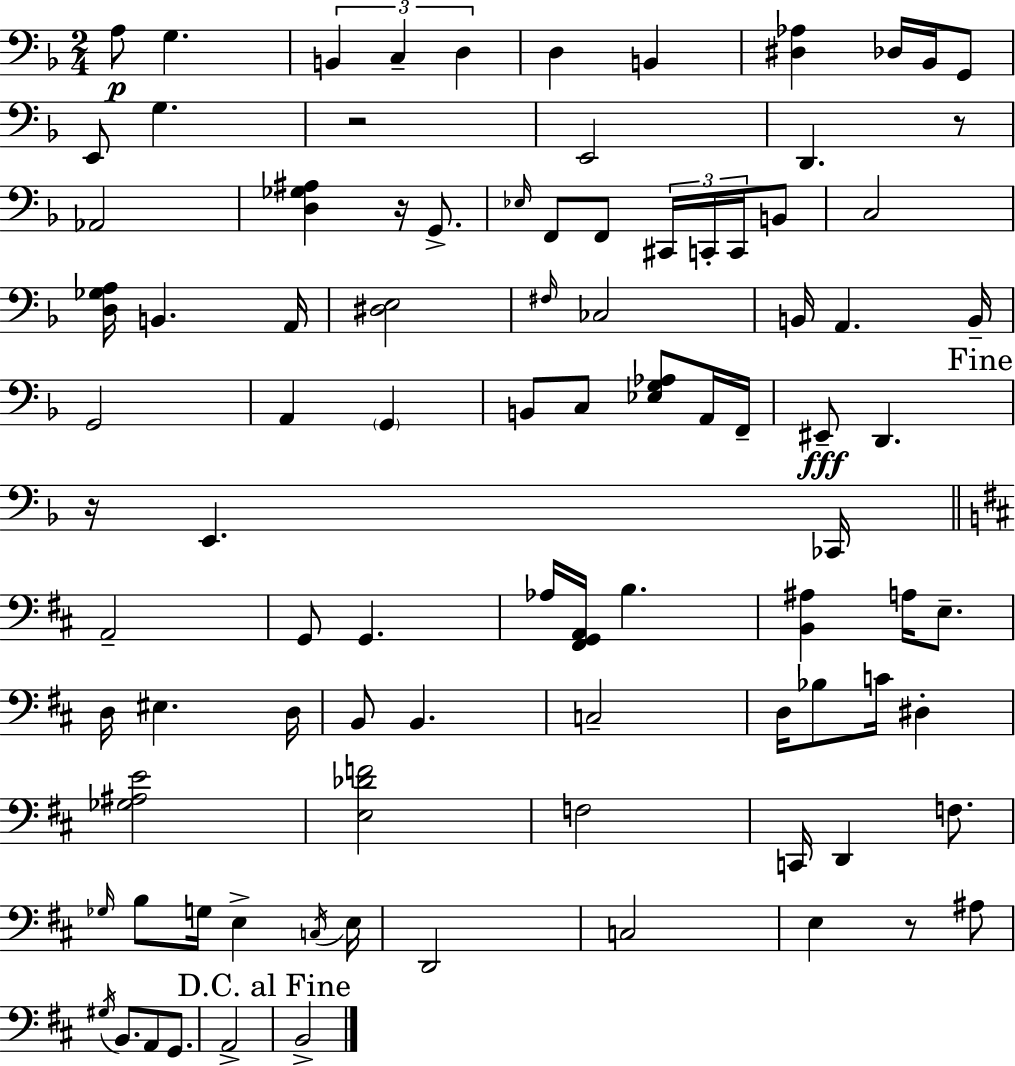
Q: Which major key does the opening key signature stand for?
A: F major